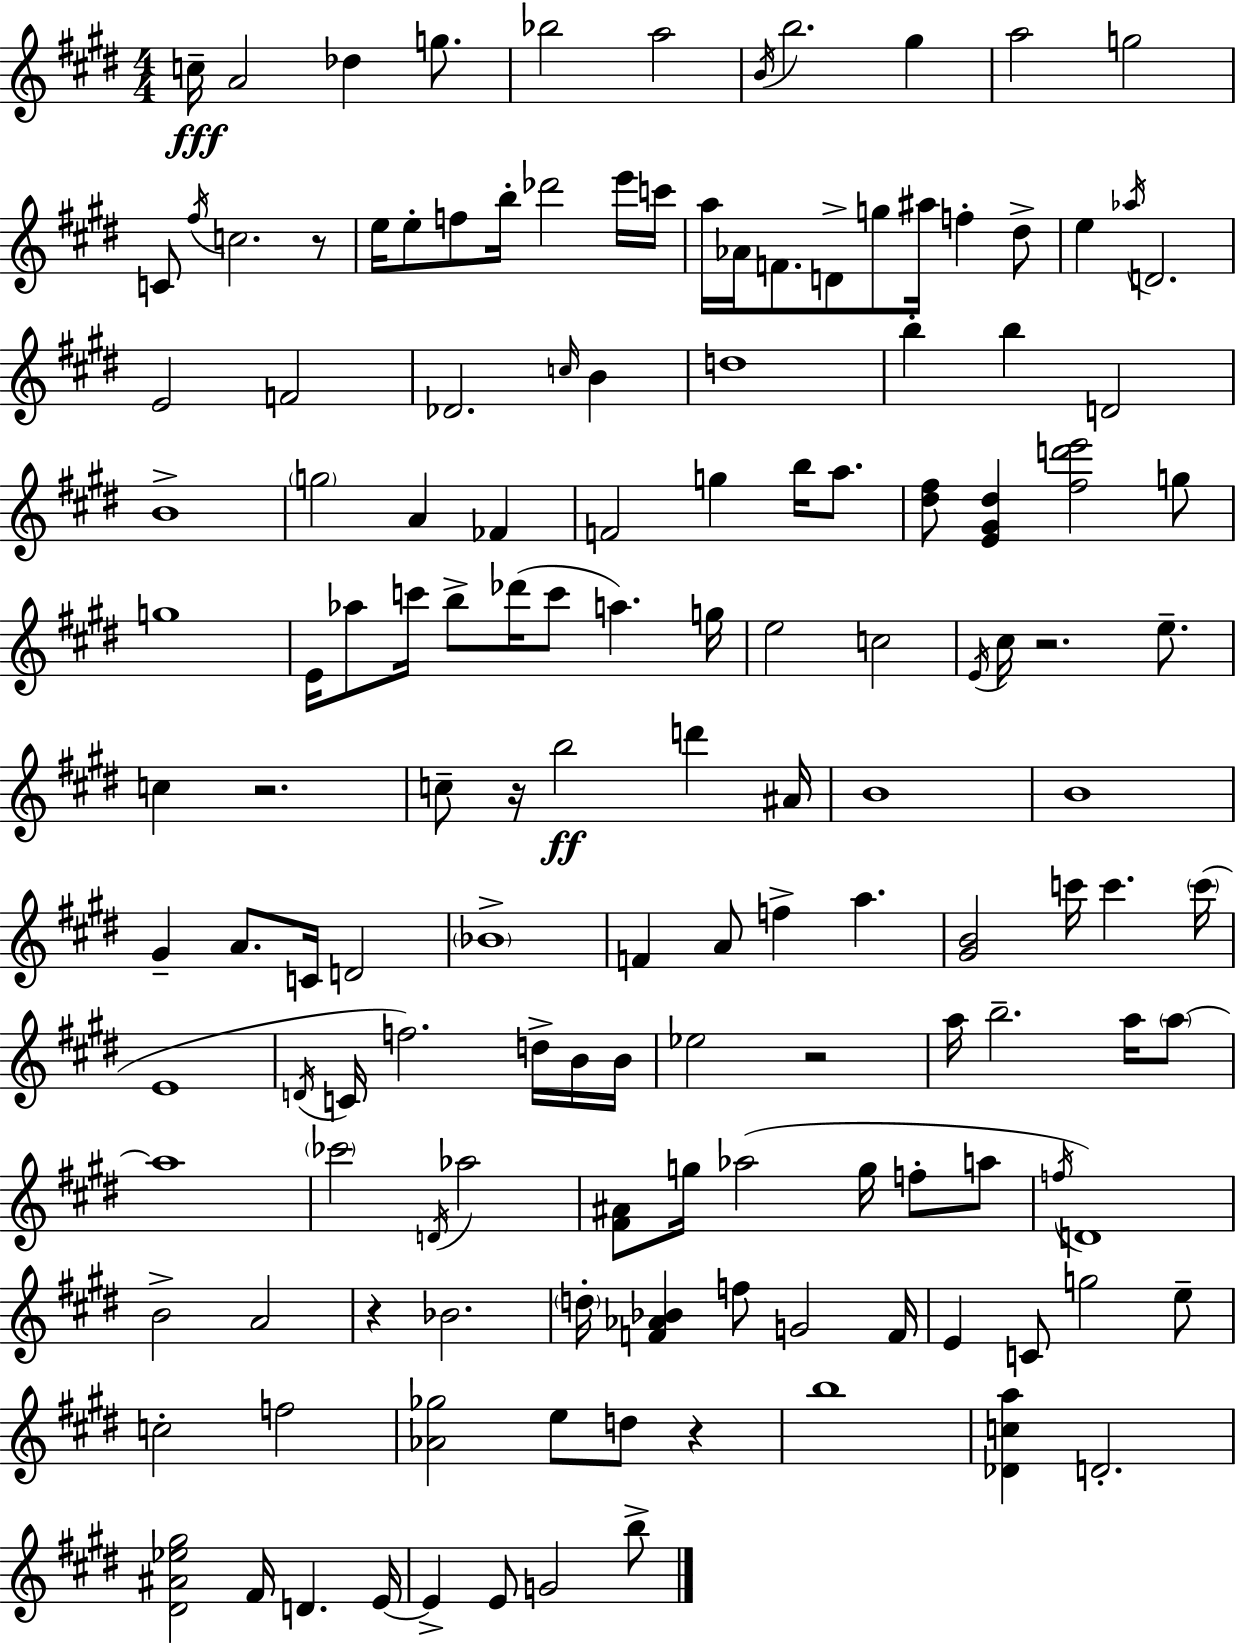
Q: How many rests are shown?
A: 7